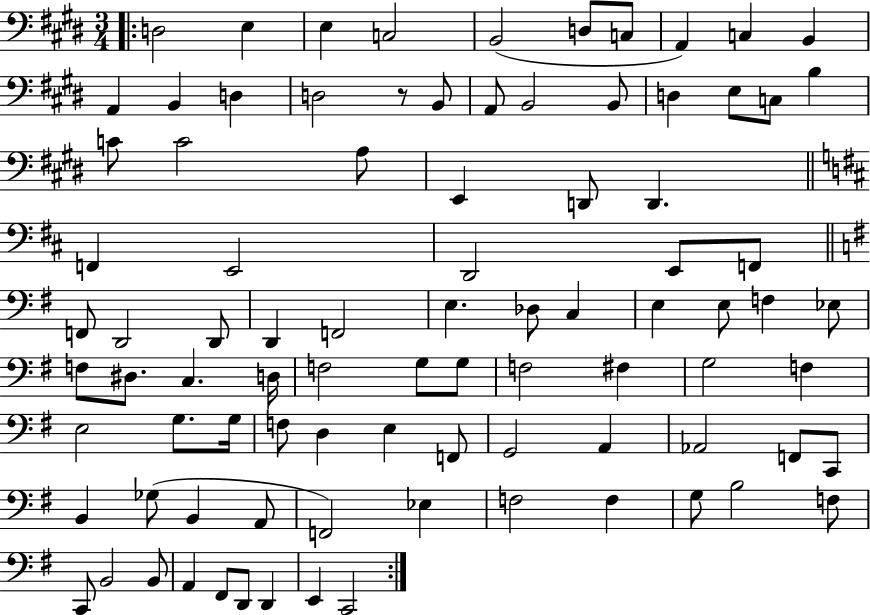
X:1
T:
M:3/4
L:1/8
K:E clef=bass
|: =D,4 E,2 | E,2 =C,4 | (B,,4 =D, =C, | A,,2) =C,2 B,,2 |
A,,2 B,,2 =D,2 | =D,4 z B,, | A,, B,,4 B,, | =D,2 E, =C, B,2 |
=C =C4 A, | E,,2 =D,, =D,,3 ||
K:D clef=bass
=F,,2 E,,4 | D,,4 E,, =F,, ||
K:G clef=bass
=F,, D,,4 D,, | D,,2 =F,,4 | E,3 _D, C,2 | E,2 E, =F,2 _E, |
=F, ^D,3/2 C,3 =D,/2 | =F,4 G, G, | =F,4 ^F,2 | G,4 =F,2 |
E,4 G,3/2 G,/2 | =F, D,2 E,2 =F,, | G,,4 A,,2 | _A,,4 =F,, C,, |
B,,2 (_G, B,,2 A,, | =F,,4) _E,2 | =F,4 =F,2 | G, B,4 =F, |
C,, B,,4 B,, | A,,2 F,, D,, D,,2 | E,,2 C,,4 :|